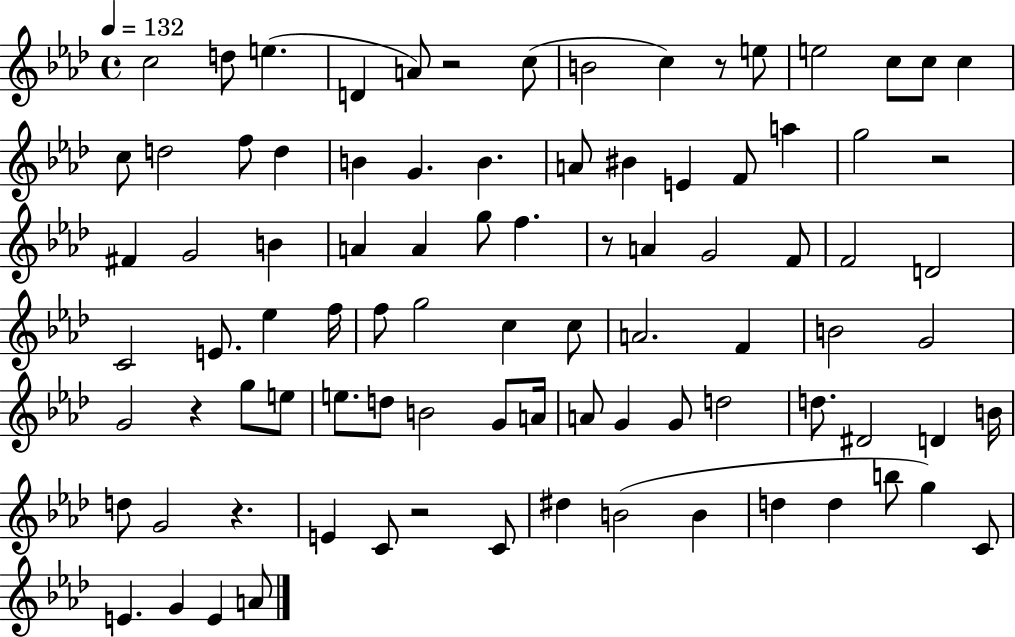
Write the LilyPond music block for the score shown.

{
  \clef treble
  \time 4/4
  \defaultTimeSignature
  \key aes \major
  \tempo 4 = 132
  c''2 d''8 e''4.( | d'4 a'8) r2 c''8( | b'2 c''4) r8 e''8 | e''2 c''8 c''8 c''4 | \break c''8 d''2 f''8 d''4 | b'4 g'4. b'4. | a'8 bis'4 e'4 f'8 a''4 | g''2 r2 | \break fis'4 g'2 b'4 | a'4 a'4 g''8 f''4. | r8 a'4 g'2 f'8 | f'2 d'2 | \break c'2 e'8. ees''4 f''16 | f''8 g''2 c''4 c''8 | a'2. f'4 | b'2 g'2 | \break g'2 r4 g''8 e''8 | e''8. d''8 b'2 g'8 a'16 | a'8 g'4 g'8 d''2 | d''8. dis'2 d'4 b'16 | \break d''8 g'2 r4. | e'4 c'8 r2 c'8 | dis''4 b'2( b'4 | d''4 d''4 b''8 g''4) c'8 | \break e'4. g'4 e'4 a'8 | \bar "|."
}